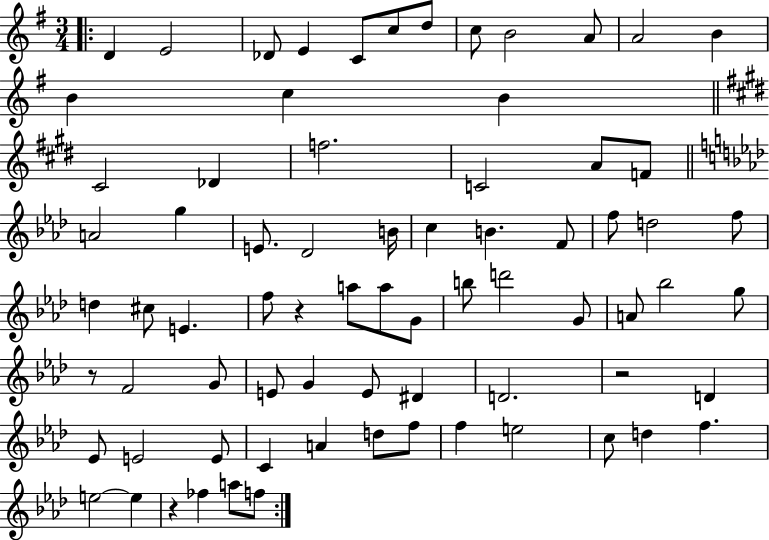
D4/q E4/h Db4/e E4/q C4/e C5/e D5/e C5/e B4/h A4/e A4/h B4/q B4/q C5/q B4/q C#4/h Db4/q F5/h. C4/h A4/e F4/e A4/h G5/q E4/e. Db4/h B4/s C5/q B4/q. F4/e F5/e D5/h F5/e D5/q C#5/e E4/q. F5/e R/q A5/e A5/e G4/e B5/e D6/h G4/e A4/e Bb5/h G5/e R/e F4/h G4/e E4/e G4/q E4/e D#4/q D4/h. R/h D4/q Eb4/e E4/h E4/e C4/q A4/q D5/e F5/e F5/q E5/h C5/e D5/q F5/q. E5/h E5/q R/q Fb5/q A5/e F5/e